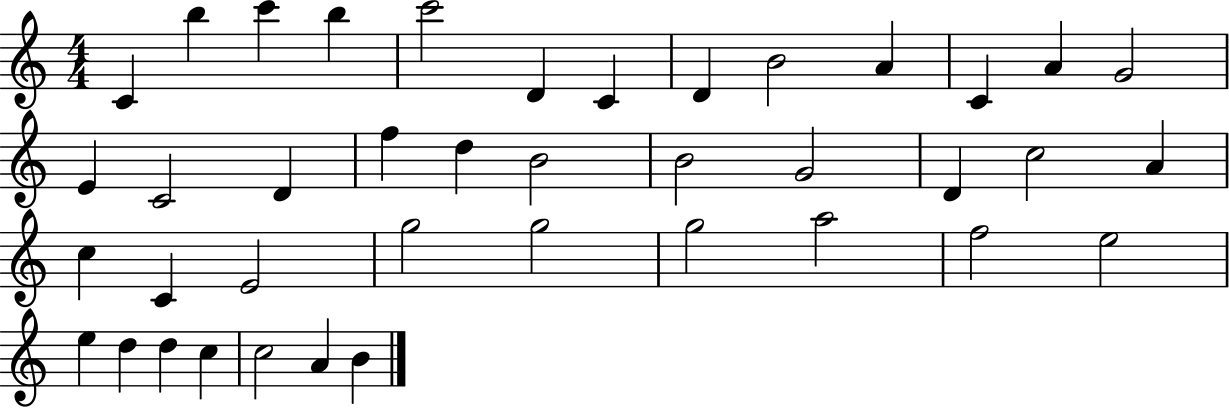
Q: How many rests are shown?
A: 0